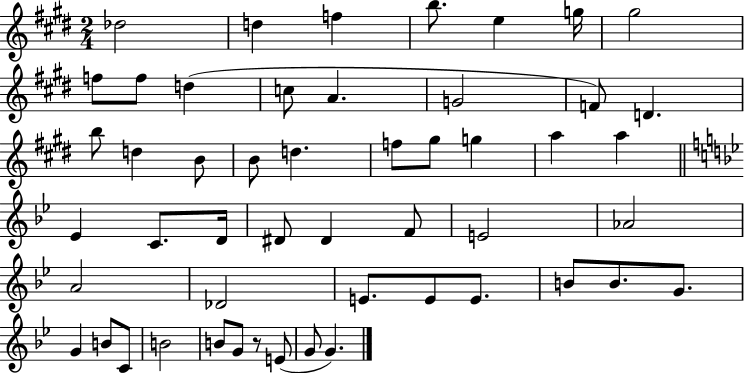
X:1
T:
M:2/4
L:1/8
K:E
_d4 | =d2 =f2 | b3/2 e2 =g/2 | g4 |
=f =f (=d2 | =c A3 | =G4 | =F) =D3 |
b =d2 B | B =d3 | =f g =g2 | a2 a2 ||
K:Bb
E2 C3/2 D/2 | ^D ^D2 F | =E4 | _A4 |
A4 | _D4 | =E3/2 =E =E3/2 | =B =B3/2 G3/2 |
G2 =B C | =B4 | =B G z (=E | G G3) |]